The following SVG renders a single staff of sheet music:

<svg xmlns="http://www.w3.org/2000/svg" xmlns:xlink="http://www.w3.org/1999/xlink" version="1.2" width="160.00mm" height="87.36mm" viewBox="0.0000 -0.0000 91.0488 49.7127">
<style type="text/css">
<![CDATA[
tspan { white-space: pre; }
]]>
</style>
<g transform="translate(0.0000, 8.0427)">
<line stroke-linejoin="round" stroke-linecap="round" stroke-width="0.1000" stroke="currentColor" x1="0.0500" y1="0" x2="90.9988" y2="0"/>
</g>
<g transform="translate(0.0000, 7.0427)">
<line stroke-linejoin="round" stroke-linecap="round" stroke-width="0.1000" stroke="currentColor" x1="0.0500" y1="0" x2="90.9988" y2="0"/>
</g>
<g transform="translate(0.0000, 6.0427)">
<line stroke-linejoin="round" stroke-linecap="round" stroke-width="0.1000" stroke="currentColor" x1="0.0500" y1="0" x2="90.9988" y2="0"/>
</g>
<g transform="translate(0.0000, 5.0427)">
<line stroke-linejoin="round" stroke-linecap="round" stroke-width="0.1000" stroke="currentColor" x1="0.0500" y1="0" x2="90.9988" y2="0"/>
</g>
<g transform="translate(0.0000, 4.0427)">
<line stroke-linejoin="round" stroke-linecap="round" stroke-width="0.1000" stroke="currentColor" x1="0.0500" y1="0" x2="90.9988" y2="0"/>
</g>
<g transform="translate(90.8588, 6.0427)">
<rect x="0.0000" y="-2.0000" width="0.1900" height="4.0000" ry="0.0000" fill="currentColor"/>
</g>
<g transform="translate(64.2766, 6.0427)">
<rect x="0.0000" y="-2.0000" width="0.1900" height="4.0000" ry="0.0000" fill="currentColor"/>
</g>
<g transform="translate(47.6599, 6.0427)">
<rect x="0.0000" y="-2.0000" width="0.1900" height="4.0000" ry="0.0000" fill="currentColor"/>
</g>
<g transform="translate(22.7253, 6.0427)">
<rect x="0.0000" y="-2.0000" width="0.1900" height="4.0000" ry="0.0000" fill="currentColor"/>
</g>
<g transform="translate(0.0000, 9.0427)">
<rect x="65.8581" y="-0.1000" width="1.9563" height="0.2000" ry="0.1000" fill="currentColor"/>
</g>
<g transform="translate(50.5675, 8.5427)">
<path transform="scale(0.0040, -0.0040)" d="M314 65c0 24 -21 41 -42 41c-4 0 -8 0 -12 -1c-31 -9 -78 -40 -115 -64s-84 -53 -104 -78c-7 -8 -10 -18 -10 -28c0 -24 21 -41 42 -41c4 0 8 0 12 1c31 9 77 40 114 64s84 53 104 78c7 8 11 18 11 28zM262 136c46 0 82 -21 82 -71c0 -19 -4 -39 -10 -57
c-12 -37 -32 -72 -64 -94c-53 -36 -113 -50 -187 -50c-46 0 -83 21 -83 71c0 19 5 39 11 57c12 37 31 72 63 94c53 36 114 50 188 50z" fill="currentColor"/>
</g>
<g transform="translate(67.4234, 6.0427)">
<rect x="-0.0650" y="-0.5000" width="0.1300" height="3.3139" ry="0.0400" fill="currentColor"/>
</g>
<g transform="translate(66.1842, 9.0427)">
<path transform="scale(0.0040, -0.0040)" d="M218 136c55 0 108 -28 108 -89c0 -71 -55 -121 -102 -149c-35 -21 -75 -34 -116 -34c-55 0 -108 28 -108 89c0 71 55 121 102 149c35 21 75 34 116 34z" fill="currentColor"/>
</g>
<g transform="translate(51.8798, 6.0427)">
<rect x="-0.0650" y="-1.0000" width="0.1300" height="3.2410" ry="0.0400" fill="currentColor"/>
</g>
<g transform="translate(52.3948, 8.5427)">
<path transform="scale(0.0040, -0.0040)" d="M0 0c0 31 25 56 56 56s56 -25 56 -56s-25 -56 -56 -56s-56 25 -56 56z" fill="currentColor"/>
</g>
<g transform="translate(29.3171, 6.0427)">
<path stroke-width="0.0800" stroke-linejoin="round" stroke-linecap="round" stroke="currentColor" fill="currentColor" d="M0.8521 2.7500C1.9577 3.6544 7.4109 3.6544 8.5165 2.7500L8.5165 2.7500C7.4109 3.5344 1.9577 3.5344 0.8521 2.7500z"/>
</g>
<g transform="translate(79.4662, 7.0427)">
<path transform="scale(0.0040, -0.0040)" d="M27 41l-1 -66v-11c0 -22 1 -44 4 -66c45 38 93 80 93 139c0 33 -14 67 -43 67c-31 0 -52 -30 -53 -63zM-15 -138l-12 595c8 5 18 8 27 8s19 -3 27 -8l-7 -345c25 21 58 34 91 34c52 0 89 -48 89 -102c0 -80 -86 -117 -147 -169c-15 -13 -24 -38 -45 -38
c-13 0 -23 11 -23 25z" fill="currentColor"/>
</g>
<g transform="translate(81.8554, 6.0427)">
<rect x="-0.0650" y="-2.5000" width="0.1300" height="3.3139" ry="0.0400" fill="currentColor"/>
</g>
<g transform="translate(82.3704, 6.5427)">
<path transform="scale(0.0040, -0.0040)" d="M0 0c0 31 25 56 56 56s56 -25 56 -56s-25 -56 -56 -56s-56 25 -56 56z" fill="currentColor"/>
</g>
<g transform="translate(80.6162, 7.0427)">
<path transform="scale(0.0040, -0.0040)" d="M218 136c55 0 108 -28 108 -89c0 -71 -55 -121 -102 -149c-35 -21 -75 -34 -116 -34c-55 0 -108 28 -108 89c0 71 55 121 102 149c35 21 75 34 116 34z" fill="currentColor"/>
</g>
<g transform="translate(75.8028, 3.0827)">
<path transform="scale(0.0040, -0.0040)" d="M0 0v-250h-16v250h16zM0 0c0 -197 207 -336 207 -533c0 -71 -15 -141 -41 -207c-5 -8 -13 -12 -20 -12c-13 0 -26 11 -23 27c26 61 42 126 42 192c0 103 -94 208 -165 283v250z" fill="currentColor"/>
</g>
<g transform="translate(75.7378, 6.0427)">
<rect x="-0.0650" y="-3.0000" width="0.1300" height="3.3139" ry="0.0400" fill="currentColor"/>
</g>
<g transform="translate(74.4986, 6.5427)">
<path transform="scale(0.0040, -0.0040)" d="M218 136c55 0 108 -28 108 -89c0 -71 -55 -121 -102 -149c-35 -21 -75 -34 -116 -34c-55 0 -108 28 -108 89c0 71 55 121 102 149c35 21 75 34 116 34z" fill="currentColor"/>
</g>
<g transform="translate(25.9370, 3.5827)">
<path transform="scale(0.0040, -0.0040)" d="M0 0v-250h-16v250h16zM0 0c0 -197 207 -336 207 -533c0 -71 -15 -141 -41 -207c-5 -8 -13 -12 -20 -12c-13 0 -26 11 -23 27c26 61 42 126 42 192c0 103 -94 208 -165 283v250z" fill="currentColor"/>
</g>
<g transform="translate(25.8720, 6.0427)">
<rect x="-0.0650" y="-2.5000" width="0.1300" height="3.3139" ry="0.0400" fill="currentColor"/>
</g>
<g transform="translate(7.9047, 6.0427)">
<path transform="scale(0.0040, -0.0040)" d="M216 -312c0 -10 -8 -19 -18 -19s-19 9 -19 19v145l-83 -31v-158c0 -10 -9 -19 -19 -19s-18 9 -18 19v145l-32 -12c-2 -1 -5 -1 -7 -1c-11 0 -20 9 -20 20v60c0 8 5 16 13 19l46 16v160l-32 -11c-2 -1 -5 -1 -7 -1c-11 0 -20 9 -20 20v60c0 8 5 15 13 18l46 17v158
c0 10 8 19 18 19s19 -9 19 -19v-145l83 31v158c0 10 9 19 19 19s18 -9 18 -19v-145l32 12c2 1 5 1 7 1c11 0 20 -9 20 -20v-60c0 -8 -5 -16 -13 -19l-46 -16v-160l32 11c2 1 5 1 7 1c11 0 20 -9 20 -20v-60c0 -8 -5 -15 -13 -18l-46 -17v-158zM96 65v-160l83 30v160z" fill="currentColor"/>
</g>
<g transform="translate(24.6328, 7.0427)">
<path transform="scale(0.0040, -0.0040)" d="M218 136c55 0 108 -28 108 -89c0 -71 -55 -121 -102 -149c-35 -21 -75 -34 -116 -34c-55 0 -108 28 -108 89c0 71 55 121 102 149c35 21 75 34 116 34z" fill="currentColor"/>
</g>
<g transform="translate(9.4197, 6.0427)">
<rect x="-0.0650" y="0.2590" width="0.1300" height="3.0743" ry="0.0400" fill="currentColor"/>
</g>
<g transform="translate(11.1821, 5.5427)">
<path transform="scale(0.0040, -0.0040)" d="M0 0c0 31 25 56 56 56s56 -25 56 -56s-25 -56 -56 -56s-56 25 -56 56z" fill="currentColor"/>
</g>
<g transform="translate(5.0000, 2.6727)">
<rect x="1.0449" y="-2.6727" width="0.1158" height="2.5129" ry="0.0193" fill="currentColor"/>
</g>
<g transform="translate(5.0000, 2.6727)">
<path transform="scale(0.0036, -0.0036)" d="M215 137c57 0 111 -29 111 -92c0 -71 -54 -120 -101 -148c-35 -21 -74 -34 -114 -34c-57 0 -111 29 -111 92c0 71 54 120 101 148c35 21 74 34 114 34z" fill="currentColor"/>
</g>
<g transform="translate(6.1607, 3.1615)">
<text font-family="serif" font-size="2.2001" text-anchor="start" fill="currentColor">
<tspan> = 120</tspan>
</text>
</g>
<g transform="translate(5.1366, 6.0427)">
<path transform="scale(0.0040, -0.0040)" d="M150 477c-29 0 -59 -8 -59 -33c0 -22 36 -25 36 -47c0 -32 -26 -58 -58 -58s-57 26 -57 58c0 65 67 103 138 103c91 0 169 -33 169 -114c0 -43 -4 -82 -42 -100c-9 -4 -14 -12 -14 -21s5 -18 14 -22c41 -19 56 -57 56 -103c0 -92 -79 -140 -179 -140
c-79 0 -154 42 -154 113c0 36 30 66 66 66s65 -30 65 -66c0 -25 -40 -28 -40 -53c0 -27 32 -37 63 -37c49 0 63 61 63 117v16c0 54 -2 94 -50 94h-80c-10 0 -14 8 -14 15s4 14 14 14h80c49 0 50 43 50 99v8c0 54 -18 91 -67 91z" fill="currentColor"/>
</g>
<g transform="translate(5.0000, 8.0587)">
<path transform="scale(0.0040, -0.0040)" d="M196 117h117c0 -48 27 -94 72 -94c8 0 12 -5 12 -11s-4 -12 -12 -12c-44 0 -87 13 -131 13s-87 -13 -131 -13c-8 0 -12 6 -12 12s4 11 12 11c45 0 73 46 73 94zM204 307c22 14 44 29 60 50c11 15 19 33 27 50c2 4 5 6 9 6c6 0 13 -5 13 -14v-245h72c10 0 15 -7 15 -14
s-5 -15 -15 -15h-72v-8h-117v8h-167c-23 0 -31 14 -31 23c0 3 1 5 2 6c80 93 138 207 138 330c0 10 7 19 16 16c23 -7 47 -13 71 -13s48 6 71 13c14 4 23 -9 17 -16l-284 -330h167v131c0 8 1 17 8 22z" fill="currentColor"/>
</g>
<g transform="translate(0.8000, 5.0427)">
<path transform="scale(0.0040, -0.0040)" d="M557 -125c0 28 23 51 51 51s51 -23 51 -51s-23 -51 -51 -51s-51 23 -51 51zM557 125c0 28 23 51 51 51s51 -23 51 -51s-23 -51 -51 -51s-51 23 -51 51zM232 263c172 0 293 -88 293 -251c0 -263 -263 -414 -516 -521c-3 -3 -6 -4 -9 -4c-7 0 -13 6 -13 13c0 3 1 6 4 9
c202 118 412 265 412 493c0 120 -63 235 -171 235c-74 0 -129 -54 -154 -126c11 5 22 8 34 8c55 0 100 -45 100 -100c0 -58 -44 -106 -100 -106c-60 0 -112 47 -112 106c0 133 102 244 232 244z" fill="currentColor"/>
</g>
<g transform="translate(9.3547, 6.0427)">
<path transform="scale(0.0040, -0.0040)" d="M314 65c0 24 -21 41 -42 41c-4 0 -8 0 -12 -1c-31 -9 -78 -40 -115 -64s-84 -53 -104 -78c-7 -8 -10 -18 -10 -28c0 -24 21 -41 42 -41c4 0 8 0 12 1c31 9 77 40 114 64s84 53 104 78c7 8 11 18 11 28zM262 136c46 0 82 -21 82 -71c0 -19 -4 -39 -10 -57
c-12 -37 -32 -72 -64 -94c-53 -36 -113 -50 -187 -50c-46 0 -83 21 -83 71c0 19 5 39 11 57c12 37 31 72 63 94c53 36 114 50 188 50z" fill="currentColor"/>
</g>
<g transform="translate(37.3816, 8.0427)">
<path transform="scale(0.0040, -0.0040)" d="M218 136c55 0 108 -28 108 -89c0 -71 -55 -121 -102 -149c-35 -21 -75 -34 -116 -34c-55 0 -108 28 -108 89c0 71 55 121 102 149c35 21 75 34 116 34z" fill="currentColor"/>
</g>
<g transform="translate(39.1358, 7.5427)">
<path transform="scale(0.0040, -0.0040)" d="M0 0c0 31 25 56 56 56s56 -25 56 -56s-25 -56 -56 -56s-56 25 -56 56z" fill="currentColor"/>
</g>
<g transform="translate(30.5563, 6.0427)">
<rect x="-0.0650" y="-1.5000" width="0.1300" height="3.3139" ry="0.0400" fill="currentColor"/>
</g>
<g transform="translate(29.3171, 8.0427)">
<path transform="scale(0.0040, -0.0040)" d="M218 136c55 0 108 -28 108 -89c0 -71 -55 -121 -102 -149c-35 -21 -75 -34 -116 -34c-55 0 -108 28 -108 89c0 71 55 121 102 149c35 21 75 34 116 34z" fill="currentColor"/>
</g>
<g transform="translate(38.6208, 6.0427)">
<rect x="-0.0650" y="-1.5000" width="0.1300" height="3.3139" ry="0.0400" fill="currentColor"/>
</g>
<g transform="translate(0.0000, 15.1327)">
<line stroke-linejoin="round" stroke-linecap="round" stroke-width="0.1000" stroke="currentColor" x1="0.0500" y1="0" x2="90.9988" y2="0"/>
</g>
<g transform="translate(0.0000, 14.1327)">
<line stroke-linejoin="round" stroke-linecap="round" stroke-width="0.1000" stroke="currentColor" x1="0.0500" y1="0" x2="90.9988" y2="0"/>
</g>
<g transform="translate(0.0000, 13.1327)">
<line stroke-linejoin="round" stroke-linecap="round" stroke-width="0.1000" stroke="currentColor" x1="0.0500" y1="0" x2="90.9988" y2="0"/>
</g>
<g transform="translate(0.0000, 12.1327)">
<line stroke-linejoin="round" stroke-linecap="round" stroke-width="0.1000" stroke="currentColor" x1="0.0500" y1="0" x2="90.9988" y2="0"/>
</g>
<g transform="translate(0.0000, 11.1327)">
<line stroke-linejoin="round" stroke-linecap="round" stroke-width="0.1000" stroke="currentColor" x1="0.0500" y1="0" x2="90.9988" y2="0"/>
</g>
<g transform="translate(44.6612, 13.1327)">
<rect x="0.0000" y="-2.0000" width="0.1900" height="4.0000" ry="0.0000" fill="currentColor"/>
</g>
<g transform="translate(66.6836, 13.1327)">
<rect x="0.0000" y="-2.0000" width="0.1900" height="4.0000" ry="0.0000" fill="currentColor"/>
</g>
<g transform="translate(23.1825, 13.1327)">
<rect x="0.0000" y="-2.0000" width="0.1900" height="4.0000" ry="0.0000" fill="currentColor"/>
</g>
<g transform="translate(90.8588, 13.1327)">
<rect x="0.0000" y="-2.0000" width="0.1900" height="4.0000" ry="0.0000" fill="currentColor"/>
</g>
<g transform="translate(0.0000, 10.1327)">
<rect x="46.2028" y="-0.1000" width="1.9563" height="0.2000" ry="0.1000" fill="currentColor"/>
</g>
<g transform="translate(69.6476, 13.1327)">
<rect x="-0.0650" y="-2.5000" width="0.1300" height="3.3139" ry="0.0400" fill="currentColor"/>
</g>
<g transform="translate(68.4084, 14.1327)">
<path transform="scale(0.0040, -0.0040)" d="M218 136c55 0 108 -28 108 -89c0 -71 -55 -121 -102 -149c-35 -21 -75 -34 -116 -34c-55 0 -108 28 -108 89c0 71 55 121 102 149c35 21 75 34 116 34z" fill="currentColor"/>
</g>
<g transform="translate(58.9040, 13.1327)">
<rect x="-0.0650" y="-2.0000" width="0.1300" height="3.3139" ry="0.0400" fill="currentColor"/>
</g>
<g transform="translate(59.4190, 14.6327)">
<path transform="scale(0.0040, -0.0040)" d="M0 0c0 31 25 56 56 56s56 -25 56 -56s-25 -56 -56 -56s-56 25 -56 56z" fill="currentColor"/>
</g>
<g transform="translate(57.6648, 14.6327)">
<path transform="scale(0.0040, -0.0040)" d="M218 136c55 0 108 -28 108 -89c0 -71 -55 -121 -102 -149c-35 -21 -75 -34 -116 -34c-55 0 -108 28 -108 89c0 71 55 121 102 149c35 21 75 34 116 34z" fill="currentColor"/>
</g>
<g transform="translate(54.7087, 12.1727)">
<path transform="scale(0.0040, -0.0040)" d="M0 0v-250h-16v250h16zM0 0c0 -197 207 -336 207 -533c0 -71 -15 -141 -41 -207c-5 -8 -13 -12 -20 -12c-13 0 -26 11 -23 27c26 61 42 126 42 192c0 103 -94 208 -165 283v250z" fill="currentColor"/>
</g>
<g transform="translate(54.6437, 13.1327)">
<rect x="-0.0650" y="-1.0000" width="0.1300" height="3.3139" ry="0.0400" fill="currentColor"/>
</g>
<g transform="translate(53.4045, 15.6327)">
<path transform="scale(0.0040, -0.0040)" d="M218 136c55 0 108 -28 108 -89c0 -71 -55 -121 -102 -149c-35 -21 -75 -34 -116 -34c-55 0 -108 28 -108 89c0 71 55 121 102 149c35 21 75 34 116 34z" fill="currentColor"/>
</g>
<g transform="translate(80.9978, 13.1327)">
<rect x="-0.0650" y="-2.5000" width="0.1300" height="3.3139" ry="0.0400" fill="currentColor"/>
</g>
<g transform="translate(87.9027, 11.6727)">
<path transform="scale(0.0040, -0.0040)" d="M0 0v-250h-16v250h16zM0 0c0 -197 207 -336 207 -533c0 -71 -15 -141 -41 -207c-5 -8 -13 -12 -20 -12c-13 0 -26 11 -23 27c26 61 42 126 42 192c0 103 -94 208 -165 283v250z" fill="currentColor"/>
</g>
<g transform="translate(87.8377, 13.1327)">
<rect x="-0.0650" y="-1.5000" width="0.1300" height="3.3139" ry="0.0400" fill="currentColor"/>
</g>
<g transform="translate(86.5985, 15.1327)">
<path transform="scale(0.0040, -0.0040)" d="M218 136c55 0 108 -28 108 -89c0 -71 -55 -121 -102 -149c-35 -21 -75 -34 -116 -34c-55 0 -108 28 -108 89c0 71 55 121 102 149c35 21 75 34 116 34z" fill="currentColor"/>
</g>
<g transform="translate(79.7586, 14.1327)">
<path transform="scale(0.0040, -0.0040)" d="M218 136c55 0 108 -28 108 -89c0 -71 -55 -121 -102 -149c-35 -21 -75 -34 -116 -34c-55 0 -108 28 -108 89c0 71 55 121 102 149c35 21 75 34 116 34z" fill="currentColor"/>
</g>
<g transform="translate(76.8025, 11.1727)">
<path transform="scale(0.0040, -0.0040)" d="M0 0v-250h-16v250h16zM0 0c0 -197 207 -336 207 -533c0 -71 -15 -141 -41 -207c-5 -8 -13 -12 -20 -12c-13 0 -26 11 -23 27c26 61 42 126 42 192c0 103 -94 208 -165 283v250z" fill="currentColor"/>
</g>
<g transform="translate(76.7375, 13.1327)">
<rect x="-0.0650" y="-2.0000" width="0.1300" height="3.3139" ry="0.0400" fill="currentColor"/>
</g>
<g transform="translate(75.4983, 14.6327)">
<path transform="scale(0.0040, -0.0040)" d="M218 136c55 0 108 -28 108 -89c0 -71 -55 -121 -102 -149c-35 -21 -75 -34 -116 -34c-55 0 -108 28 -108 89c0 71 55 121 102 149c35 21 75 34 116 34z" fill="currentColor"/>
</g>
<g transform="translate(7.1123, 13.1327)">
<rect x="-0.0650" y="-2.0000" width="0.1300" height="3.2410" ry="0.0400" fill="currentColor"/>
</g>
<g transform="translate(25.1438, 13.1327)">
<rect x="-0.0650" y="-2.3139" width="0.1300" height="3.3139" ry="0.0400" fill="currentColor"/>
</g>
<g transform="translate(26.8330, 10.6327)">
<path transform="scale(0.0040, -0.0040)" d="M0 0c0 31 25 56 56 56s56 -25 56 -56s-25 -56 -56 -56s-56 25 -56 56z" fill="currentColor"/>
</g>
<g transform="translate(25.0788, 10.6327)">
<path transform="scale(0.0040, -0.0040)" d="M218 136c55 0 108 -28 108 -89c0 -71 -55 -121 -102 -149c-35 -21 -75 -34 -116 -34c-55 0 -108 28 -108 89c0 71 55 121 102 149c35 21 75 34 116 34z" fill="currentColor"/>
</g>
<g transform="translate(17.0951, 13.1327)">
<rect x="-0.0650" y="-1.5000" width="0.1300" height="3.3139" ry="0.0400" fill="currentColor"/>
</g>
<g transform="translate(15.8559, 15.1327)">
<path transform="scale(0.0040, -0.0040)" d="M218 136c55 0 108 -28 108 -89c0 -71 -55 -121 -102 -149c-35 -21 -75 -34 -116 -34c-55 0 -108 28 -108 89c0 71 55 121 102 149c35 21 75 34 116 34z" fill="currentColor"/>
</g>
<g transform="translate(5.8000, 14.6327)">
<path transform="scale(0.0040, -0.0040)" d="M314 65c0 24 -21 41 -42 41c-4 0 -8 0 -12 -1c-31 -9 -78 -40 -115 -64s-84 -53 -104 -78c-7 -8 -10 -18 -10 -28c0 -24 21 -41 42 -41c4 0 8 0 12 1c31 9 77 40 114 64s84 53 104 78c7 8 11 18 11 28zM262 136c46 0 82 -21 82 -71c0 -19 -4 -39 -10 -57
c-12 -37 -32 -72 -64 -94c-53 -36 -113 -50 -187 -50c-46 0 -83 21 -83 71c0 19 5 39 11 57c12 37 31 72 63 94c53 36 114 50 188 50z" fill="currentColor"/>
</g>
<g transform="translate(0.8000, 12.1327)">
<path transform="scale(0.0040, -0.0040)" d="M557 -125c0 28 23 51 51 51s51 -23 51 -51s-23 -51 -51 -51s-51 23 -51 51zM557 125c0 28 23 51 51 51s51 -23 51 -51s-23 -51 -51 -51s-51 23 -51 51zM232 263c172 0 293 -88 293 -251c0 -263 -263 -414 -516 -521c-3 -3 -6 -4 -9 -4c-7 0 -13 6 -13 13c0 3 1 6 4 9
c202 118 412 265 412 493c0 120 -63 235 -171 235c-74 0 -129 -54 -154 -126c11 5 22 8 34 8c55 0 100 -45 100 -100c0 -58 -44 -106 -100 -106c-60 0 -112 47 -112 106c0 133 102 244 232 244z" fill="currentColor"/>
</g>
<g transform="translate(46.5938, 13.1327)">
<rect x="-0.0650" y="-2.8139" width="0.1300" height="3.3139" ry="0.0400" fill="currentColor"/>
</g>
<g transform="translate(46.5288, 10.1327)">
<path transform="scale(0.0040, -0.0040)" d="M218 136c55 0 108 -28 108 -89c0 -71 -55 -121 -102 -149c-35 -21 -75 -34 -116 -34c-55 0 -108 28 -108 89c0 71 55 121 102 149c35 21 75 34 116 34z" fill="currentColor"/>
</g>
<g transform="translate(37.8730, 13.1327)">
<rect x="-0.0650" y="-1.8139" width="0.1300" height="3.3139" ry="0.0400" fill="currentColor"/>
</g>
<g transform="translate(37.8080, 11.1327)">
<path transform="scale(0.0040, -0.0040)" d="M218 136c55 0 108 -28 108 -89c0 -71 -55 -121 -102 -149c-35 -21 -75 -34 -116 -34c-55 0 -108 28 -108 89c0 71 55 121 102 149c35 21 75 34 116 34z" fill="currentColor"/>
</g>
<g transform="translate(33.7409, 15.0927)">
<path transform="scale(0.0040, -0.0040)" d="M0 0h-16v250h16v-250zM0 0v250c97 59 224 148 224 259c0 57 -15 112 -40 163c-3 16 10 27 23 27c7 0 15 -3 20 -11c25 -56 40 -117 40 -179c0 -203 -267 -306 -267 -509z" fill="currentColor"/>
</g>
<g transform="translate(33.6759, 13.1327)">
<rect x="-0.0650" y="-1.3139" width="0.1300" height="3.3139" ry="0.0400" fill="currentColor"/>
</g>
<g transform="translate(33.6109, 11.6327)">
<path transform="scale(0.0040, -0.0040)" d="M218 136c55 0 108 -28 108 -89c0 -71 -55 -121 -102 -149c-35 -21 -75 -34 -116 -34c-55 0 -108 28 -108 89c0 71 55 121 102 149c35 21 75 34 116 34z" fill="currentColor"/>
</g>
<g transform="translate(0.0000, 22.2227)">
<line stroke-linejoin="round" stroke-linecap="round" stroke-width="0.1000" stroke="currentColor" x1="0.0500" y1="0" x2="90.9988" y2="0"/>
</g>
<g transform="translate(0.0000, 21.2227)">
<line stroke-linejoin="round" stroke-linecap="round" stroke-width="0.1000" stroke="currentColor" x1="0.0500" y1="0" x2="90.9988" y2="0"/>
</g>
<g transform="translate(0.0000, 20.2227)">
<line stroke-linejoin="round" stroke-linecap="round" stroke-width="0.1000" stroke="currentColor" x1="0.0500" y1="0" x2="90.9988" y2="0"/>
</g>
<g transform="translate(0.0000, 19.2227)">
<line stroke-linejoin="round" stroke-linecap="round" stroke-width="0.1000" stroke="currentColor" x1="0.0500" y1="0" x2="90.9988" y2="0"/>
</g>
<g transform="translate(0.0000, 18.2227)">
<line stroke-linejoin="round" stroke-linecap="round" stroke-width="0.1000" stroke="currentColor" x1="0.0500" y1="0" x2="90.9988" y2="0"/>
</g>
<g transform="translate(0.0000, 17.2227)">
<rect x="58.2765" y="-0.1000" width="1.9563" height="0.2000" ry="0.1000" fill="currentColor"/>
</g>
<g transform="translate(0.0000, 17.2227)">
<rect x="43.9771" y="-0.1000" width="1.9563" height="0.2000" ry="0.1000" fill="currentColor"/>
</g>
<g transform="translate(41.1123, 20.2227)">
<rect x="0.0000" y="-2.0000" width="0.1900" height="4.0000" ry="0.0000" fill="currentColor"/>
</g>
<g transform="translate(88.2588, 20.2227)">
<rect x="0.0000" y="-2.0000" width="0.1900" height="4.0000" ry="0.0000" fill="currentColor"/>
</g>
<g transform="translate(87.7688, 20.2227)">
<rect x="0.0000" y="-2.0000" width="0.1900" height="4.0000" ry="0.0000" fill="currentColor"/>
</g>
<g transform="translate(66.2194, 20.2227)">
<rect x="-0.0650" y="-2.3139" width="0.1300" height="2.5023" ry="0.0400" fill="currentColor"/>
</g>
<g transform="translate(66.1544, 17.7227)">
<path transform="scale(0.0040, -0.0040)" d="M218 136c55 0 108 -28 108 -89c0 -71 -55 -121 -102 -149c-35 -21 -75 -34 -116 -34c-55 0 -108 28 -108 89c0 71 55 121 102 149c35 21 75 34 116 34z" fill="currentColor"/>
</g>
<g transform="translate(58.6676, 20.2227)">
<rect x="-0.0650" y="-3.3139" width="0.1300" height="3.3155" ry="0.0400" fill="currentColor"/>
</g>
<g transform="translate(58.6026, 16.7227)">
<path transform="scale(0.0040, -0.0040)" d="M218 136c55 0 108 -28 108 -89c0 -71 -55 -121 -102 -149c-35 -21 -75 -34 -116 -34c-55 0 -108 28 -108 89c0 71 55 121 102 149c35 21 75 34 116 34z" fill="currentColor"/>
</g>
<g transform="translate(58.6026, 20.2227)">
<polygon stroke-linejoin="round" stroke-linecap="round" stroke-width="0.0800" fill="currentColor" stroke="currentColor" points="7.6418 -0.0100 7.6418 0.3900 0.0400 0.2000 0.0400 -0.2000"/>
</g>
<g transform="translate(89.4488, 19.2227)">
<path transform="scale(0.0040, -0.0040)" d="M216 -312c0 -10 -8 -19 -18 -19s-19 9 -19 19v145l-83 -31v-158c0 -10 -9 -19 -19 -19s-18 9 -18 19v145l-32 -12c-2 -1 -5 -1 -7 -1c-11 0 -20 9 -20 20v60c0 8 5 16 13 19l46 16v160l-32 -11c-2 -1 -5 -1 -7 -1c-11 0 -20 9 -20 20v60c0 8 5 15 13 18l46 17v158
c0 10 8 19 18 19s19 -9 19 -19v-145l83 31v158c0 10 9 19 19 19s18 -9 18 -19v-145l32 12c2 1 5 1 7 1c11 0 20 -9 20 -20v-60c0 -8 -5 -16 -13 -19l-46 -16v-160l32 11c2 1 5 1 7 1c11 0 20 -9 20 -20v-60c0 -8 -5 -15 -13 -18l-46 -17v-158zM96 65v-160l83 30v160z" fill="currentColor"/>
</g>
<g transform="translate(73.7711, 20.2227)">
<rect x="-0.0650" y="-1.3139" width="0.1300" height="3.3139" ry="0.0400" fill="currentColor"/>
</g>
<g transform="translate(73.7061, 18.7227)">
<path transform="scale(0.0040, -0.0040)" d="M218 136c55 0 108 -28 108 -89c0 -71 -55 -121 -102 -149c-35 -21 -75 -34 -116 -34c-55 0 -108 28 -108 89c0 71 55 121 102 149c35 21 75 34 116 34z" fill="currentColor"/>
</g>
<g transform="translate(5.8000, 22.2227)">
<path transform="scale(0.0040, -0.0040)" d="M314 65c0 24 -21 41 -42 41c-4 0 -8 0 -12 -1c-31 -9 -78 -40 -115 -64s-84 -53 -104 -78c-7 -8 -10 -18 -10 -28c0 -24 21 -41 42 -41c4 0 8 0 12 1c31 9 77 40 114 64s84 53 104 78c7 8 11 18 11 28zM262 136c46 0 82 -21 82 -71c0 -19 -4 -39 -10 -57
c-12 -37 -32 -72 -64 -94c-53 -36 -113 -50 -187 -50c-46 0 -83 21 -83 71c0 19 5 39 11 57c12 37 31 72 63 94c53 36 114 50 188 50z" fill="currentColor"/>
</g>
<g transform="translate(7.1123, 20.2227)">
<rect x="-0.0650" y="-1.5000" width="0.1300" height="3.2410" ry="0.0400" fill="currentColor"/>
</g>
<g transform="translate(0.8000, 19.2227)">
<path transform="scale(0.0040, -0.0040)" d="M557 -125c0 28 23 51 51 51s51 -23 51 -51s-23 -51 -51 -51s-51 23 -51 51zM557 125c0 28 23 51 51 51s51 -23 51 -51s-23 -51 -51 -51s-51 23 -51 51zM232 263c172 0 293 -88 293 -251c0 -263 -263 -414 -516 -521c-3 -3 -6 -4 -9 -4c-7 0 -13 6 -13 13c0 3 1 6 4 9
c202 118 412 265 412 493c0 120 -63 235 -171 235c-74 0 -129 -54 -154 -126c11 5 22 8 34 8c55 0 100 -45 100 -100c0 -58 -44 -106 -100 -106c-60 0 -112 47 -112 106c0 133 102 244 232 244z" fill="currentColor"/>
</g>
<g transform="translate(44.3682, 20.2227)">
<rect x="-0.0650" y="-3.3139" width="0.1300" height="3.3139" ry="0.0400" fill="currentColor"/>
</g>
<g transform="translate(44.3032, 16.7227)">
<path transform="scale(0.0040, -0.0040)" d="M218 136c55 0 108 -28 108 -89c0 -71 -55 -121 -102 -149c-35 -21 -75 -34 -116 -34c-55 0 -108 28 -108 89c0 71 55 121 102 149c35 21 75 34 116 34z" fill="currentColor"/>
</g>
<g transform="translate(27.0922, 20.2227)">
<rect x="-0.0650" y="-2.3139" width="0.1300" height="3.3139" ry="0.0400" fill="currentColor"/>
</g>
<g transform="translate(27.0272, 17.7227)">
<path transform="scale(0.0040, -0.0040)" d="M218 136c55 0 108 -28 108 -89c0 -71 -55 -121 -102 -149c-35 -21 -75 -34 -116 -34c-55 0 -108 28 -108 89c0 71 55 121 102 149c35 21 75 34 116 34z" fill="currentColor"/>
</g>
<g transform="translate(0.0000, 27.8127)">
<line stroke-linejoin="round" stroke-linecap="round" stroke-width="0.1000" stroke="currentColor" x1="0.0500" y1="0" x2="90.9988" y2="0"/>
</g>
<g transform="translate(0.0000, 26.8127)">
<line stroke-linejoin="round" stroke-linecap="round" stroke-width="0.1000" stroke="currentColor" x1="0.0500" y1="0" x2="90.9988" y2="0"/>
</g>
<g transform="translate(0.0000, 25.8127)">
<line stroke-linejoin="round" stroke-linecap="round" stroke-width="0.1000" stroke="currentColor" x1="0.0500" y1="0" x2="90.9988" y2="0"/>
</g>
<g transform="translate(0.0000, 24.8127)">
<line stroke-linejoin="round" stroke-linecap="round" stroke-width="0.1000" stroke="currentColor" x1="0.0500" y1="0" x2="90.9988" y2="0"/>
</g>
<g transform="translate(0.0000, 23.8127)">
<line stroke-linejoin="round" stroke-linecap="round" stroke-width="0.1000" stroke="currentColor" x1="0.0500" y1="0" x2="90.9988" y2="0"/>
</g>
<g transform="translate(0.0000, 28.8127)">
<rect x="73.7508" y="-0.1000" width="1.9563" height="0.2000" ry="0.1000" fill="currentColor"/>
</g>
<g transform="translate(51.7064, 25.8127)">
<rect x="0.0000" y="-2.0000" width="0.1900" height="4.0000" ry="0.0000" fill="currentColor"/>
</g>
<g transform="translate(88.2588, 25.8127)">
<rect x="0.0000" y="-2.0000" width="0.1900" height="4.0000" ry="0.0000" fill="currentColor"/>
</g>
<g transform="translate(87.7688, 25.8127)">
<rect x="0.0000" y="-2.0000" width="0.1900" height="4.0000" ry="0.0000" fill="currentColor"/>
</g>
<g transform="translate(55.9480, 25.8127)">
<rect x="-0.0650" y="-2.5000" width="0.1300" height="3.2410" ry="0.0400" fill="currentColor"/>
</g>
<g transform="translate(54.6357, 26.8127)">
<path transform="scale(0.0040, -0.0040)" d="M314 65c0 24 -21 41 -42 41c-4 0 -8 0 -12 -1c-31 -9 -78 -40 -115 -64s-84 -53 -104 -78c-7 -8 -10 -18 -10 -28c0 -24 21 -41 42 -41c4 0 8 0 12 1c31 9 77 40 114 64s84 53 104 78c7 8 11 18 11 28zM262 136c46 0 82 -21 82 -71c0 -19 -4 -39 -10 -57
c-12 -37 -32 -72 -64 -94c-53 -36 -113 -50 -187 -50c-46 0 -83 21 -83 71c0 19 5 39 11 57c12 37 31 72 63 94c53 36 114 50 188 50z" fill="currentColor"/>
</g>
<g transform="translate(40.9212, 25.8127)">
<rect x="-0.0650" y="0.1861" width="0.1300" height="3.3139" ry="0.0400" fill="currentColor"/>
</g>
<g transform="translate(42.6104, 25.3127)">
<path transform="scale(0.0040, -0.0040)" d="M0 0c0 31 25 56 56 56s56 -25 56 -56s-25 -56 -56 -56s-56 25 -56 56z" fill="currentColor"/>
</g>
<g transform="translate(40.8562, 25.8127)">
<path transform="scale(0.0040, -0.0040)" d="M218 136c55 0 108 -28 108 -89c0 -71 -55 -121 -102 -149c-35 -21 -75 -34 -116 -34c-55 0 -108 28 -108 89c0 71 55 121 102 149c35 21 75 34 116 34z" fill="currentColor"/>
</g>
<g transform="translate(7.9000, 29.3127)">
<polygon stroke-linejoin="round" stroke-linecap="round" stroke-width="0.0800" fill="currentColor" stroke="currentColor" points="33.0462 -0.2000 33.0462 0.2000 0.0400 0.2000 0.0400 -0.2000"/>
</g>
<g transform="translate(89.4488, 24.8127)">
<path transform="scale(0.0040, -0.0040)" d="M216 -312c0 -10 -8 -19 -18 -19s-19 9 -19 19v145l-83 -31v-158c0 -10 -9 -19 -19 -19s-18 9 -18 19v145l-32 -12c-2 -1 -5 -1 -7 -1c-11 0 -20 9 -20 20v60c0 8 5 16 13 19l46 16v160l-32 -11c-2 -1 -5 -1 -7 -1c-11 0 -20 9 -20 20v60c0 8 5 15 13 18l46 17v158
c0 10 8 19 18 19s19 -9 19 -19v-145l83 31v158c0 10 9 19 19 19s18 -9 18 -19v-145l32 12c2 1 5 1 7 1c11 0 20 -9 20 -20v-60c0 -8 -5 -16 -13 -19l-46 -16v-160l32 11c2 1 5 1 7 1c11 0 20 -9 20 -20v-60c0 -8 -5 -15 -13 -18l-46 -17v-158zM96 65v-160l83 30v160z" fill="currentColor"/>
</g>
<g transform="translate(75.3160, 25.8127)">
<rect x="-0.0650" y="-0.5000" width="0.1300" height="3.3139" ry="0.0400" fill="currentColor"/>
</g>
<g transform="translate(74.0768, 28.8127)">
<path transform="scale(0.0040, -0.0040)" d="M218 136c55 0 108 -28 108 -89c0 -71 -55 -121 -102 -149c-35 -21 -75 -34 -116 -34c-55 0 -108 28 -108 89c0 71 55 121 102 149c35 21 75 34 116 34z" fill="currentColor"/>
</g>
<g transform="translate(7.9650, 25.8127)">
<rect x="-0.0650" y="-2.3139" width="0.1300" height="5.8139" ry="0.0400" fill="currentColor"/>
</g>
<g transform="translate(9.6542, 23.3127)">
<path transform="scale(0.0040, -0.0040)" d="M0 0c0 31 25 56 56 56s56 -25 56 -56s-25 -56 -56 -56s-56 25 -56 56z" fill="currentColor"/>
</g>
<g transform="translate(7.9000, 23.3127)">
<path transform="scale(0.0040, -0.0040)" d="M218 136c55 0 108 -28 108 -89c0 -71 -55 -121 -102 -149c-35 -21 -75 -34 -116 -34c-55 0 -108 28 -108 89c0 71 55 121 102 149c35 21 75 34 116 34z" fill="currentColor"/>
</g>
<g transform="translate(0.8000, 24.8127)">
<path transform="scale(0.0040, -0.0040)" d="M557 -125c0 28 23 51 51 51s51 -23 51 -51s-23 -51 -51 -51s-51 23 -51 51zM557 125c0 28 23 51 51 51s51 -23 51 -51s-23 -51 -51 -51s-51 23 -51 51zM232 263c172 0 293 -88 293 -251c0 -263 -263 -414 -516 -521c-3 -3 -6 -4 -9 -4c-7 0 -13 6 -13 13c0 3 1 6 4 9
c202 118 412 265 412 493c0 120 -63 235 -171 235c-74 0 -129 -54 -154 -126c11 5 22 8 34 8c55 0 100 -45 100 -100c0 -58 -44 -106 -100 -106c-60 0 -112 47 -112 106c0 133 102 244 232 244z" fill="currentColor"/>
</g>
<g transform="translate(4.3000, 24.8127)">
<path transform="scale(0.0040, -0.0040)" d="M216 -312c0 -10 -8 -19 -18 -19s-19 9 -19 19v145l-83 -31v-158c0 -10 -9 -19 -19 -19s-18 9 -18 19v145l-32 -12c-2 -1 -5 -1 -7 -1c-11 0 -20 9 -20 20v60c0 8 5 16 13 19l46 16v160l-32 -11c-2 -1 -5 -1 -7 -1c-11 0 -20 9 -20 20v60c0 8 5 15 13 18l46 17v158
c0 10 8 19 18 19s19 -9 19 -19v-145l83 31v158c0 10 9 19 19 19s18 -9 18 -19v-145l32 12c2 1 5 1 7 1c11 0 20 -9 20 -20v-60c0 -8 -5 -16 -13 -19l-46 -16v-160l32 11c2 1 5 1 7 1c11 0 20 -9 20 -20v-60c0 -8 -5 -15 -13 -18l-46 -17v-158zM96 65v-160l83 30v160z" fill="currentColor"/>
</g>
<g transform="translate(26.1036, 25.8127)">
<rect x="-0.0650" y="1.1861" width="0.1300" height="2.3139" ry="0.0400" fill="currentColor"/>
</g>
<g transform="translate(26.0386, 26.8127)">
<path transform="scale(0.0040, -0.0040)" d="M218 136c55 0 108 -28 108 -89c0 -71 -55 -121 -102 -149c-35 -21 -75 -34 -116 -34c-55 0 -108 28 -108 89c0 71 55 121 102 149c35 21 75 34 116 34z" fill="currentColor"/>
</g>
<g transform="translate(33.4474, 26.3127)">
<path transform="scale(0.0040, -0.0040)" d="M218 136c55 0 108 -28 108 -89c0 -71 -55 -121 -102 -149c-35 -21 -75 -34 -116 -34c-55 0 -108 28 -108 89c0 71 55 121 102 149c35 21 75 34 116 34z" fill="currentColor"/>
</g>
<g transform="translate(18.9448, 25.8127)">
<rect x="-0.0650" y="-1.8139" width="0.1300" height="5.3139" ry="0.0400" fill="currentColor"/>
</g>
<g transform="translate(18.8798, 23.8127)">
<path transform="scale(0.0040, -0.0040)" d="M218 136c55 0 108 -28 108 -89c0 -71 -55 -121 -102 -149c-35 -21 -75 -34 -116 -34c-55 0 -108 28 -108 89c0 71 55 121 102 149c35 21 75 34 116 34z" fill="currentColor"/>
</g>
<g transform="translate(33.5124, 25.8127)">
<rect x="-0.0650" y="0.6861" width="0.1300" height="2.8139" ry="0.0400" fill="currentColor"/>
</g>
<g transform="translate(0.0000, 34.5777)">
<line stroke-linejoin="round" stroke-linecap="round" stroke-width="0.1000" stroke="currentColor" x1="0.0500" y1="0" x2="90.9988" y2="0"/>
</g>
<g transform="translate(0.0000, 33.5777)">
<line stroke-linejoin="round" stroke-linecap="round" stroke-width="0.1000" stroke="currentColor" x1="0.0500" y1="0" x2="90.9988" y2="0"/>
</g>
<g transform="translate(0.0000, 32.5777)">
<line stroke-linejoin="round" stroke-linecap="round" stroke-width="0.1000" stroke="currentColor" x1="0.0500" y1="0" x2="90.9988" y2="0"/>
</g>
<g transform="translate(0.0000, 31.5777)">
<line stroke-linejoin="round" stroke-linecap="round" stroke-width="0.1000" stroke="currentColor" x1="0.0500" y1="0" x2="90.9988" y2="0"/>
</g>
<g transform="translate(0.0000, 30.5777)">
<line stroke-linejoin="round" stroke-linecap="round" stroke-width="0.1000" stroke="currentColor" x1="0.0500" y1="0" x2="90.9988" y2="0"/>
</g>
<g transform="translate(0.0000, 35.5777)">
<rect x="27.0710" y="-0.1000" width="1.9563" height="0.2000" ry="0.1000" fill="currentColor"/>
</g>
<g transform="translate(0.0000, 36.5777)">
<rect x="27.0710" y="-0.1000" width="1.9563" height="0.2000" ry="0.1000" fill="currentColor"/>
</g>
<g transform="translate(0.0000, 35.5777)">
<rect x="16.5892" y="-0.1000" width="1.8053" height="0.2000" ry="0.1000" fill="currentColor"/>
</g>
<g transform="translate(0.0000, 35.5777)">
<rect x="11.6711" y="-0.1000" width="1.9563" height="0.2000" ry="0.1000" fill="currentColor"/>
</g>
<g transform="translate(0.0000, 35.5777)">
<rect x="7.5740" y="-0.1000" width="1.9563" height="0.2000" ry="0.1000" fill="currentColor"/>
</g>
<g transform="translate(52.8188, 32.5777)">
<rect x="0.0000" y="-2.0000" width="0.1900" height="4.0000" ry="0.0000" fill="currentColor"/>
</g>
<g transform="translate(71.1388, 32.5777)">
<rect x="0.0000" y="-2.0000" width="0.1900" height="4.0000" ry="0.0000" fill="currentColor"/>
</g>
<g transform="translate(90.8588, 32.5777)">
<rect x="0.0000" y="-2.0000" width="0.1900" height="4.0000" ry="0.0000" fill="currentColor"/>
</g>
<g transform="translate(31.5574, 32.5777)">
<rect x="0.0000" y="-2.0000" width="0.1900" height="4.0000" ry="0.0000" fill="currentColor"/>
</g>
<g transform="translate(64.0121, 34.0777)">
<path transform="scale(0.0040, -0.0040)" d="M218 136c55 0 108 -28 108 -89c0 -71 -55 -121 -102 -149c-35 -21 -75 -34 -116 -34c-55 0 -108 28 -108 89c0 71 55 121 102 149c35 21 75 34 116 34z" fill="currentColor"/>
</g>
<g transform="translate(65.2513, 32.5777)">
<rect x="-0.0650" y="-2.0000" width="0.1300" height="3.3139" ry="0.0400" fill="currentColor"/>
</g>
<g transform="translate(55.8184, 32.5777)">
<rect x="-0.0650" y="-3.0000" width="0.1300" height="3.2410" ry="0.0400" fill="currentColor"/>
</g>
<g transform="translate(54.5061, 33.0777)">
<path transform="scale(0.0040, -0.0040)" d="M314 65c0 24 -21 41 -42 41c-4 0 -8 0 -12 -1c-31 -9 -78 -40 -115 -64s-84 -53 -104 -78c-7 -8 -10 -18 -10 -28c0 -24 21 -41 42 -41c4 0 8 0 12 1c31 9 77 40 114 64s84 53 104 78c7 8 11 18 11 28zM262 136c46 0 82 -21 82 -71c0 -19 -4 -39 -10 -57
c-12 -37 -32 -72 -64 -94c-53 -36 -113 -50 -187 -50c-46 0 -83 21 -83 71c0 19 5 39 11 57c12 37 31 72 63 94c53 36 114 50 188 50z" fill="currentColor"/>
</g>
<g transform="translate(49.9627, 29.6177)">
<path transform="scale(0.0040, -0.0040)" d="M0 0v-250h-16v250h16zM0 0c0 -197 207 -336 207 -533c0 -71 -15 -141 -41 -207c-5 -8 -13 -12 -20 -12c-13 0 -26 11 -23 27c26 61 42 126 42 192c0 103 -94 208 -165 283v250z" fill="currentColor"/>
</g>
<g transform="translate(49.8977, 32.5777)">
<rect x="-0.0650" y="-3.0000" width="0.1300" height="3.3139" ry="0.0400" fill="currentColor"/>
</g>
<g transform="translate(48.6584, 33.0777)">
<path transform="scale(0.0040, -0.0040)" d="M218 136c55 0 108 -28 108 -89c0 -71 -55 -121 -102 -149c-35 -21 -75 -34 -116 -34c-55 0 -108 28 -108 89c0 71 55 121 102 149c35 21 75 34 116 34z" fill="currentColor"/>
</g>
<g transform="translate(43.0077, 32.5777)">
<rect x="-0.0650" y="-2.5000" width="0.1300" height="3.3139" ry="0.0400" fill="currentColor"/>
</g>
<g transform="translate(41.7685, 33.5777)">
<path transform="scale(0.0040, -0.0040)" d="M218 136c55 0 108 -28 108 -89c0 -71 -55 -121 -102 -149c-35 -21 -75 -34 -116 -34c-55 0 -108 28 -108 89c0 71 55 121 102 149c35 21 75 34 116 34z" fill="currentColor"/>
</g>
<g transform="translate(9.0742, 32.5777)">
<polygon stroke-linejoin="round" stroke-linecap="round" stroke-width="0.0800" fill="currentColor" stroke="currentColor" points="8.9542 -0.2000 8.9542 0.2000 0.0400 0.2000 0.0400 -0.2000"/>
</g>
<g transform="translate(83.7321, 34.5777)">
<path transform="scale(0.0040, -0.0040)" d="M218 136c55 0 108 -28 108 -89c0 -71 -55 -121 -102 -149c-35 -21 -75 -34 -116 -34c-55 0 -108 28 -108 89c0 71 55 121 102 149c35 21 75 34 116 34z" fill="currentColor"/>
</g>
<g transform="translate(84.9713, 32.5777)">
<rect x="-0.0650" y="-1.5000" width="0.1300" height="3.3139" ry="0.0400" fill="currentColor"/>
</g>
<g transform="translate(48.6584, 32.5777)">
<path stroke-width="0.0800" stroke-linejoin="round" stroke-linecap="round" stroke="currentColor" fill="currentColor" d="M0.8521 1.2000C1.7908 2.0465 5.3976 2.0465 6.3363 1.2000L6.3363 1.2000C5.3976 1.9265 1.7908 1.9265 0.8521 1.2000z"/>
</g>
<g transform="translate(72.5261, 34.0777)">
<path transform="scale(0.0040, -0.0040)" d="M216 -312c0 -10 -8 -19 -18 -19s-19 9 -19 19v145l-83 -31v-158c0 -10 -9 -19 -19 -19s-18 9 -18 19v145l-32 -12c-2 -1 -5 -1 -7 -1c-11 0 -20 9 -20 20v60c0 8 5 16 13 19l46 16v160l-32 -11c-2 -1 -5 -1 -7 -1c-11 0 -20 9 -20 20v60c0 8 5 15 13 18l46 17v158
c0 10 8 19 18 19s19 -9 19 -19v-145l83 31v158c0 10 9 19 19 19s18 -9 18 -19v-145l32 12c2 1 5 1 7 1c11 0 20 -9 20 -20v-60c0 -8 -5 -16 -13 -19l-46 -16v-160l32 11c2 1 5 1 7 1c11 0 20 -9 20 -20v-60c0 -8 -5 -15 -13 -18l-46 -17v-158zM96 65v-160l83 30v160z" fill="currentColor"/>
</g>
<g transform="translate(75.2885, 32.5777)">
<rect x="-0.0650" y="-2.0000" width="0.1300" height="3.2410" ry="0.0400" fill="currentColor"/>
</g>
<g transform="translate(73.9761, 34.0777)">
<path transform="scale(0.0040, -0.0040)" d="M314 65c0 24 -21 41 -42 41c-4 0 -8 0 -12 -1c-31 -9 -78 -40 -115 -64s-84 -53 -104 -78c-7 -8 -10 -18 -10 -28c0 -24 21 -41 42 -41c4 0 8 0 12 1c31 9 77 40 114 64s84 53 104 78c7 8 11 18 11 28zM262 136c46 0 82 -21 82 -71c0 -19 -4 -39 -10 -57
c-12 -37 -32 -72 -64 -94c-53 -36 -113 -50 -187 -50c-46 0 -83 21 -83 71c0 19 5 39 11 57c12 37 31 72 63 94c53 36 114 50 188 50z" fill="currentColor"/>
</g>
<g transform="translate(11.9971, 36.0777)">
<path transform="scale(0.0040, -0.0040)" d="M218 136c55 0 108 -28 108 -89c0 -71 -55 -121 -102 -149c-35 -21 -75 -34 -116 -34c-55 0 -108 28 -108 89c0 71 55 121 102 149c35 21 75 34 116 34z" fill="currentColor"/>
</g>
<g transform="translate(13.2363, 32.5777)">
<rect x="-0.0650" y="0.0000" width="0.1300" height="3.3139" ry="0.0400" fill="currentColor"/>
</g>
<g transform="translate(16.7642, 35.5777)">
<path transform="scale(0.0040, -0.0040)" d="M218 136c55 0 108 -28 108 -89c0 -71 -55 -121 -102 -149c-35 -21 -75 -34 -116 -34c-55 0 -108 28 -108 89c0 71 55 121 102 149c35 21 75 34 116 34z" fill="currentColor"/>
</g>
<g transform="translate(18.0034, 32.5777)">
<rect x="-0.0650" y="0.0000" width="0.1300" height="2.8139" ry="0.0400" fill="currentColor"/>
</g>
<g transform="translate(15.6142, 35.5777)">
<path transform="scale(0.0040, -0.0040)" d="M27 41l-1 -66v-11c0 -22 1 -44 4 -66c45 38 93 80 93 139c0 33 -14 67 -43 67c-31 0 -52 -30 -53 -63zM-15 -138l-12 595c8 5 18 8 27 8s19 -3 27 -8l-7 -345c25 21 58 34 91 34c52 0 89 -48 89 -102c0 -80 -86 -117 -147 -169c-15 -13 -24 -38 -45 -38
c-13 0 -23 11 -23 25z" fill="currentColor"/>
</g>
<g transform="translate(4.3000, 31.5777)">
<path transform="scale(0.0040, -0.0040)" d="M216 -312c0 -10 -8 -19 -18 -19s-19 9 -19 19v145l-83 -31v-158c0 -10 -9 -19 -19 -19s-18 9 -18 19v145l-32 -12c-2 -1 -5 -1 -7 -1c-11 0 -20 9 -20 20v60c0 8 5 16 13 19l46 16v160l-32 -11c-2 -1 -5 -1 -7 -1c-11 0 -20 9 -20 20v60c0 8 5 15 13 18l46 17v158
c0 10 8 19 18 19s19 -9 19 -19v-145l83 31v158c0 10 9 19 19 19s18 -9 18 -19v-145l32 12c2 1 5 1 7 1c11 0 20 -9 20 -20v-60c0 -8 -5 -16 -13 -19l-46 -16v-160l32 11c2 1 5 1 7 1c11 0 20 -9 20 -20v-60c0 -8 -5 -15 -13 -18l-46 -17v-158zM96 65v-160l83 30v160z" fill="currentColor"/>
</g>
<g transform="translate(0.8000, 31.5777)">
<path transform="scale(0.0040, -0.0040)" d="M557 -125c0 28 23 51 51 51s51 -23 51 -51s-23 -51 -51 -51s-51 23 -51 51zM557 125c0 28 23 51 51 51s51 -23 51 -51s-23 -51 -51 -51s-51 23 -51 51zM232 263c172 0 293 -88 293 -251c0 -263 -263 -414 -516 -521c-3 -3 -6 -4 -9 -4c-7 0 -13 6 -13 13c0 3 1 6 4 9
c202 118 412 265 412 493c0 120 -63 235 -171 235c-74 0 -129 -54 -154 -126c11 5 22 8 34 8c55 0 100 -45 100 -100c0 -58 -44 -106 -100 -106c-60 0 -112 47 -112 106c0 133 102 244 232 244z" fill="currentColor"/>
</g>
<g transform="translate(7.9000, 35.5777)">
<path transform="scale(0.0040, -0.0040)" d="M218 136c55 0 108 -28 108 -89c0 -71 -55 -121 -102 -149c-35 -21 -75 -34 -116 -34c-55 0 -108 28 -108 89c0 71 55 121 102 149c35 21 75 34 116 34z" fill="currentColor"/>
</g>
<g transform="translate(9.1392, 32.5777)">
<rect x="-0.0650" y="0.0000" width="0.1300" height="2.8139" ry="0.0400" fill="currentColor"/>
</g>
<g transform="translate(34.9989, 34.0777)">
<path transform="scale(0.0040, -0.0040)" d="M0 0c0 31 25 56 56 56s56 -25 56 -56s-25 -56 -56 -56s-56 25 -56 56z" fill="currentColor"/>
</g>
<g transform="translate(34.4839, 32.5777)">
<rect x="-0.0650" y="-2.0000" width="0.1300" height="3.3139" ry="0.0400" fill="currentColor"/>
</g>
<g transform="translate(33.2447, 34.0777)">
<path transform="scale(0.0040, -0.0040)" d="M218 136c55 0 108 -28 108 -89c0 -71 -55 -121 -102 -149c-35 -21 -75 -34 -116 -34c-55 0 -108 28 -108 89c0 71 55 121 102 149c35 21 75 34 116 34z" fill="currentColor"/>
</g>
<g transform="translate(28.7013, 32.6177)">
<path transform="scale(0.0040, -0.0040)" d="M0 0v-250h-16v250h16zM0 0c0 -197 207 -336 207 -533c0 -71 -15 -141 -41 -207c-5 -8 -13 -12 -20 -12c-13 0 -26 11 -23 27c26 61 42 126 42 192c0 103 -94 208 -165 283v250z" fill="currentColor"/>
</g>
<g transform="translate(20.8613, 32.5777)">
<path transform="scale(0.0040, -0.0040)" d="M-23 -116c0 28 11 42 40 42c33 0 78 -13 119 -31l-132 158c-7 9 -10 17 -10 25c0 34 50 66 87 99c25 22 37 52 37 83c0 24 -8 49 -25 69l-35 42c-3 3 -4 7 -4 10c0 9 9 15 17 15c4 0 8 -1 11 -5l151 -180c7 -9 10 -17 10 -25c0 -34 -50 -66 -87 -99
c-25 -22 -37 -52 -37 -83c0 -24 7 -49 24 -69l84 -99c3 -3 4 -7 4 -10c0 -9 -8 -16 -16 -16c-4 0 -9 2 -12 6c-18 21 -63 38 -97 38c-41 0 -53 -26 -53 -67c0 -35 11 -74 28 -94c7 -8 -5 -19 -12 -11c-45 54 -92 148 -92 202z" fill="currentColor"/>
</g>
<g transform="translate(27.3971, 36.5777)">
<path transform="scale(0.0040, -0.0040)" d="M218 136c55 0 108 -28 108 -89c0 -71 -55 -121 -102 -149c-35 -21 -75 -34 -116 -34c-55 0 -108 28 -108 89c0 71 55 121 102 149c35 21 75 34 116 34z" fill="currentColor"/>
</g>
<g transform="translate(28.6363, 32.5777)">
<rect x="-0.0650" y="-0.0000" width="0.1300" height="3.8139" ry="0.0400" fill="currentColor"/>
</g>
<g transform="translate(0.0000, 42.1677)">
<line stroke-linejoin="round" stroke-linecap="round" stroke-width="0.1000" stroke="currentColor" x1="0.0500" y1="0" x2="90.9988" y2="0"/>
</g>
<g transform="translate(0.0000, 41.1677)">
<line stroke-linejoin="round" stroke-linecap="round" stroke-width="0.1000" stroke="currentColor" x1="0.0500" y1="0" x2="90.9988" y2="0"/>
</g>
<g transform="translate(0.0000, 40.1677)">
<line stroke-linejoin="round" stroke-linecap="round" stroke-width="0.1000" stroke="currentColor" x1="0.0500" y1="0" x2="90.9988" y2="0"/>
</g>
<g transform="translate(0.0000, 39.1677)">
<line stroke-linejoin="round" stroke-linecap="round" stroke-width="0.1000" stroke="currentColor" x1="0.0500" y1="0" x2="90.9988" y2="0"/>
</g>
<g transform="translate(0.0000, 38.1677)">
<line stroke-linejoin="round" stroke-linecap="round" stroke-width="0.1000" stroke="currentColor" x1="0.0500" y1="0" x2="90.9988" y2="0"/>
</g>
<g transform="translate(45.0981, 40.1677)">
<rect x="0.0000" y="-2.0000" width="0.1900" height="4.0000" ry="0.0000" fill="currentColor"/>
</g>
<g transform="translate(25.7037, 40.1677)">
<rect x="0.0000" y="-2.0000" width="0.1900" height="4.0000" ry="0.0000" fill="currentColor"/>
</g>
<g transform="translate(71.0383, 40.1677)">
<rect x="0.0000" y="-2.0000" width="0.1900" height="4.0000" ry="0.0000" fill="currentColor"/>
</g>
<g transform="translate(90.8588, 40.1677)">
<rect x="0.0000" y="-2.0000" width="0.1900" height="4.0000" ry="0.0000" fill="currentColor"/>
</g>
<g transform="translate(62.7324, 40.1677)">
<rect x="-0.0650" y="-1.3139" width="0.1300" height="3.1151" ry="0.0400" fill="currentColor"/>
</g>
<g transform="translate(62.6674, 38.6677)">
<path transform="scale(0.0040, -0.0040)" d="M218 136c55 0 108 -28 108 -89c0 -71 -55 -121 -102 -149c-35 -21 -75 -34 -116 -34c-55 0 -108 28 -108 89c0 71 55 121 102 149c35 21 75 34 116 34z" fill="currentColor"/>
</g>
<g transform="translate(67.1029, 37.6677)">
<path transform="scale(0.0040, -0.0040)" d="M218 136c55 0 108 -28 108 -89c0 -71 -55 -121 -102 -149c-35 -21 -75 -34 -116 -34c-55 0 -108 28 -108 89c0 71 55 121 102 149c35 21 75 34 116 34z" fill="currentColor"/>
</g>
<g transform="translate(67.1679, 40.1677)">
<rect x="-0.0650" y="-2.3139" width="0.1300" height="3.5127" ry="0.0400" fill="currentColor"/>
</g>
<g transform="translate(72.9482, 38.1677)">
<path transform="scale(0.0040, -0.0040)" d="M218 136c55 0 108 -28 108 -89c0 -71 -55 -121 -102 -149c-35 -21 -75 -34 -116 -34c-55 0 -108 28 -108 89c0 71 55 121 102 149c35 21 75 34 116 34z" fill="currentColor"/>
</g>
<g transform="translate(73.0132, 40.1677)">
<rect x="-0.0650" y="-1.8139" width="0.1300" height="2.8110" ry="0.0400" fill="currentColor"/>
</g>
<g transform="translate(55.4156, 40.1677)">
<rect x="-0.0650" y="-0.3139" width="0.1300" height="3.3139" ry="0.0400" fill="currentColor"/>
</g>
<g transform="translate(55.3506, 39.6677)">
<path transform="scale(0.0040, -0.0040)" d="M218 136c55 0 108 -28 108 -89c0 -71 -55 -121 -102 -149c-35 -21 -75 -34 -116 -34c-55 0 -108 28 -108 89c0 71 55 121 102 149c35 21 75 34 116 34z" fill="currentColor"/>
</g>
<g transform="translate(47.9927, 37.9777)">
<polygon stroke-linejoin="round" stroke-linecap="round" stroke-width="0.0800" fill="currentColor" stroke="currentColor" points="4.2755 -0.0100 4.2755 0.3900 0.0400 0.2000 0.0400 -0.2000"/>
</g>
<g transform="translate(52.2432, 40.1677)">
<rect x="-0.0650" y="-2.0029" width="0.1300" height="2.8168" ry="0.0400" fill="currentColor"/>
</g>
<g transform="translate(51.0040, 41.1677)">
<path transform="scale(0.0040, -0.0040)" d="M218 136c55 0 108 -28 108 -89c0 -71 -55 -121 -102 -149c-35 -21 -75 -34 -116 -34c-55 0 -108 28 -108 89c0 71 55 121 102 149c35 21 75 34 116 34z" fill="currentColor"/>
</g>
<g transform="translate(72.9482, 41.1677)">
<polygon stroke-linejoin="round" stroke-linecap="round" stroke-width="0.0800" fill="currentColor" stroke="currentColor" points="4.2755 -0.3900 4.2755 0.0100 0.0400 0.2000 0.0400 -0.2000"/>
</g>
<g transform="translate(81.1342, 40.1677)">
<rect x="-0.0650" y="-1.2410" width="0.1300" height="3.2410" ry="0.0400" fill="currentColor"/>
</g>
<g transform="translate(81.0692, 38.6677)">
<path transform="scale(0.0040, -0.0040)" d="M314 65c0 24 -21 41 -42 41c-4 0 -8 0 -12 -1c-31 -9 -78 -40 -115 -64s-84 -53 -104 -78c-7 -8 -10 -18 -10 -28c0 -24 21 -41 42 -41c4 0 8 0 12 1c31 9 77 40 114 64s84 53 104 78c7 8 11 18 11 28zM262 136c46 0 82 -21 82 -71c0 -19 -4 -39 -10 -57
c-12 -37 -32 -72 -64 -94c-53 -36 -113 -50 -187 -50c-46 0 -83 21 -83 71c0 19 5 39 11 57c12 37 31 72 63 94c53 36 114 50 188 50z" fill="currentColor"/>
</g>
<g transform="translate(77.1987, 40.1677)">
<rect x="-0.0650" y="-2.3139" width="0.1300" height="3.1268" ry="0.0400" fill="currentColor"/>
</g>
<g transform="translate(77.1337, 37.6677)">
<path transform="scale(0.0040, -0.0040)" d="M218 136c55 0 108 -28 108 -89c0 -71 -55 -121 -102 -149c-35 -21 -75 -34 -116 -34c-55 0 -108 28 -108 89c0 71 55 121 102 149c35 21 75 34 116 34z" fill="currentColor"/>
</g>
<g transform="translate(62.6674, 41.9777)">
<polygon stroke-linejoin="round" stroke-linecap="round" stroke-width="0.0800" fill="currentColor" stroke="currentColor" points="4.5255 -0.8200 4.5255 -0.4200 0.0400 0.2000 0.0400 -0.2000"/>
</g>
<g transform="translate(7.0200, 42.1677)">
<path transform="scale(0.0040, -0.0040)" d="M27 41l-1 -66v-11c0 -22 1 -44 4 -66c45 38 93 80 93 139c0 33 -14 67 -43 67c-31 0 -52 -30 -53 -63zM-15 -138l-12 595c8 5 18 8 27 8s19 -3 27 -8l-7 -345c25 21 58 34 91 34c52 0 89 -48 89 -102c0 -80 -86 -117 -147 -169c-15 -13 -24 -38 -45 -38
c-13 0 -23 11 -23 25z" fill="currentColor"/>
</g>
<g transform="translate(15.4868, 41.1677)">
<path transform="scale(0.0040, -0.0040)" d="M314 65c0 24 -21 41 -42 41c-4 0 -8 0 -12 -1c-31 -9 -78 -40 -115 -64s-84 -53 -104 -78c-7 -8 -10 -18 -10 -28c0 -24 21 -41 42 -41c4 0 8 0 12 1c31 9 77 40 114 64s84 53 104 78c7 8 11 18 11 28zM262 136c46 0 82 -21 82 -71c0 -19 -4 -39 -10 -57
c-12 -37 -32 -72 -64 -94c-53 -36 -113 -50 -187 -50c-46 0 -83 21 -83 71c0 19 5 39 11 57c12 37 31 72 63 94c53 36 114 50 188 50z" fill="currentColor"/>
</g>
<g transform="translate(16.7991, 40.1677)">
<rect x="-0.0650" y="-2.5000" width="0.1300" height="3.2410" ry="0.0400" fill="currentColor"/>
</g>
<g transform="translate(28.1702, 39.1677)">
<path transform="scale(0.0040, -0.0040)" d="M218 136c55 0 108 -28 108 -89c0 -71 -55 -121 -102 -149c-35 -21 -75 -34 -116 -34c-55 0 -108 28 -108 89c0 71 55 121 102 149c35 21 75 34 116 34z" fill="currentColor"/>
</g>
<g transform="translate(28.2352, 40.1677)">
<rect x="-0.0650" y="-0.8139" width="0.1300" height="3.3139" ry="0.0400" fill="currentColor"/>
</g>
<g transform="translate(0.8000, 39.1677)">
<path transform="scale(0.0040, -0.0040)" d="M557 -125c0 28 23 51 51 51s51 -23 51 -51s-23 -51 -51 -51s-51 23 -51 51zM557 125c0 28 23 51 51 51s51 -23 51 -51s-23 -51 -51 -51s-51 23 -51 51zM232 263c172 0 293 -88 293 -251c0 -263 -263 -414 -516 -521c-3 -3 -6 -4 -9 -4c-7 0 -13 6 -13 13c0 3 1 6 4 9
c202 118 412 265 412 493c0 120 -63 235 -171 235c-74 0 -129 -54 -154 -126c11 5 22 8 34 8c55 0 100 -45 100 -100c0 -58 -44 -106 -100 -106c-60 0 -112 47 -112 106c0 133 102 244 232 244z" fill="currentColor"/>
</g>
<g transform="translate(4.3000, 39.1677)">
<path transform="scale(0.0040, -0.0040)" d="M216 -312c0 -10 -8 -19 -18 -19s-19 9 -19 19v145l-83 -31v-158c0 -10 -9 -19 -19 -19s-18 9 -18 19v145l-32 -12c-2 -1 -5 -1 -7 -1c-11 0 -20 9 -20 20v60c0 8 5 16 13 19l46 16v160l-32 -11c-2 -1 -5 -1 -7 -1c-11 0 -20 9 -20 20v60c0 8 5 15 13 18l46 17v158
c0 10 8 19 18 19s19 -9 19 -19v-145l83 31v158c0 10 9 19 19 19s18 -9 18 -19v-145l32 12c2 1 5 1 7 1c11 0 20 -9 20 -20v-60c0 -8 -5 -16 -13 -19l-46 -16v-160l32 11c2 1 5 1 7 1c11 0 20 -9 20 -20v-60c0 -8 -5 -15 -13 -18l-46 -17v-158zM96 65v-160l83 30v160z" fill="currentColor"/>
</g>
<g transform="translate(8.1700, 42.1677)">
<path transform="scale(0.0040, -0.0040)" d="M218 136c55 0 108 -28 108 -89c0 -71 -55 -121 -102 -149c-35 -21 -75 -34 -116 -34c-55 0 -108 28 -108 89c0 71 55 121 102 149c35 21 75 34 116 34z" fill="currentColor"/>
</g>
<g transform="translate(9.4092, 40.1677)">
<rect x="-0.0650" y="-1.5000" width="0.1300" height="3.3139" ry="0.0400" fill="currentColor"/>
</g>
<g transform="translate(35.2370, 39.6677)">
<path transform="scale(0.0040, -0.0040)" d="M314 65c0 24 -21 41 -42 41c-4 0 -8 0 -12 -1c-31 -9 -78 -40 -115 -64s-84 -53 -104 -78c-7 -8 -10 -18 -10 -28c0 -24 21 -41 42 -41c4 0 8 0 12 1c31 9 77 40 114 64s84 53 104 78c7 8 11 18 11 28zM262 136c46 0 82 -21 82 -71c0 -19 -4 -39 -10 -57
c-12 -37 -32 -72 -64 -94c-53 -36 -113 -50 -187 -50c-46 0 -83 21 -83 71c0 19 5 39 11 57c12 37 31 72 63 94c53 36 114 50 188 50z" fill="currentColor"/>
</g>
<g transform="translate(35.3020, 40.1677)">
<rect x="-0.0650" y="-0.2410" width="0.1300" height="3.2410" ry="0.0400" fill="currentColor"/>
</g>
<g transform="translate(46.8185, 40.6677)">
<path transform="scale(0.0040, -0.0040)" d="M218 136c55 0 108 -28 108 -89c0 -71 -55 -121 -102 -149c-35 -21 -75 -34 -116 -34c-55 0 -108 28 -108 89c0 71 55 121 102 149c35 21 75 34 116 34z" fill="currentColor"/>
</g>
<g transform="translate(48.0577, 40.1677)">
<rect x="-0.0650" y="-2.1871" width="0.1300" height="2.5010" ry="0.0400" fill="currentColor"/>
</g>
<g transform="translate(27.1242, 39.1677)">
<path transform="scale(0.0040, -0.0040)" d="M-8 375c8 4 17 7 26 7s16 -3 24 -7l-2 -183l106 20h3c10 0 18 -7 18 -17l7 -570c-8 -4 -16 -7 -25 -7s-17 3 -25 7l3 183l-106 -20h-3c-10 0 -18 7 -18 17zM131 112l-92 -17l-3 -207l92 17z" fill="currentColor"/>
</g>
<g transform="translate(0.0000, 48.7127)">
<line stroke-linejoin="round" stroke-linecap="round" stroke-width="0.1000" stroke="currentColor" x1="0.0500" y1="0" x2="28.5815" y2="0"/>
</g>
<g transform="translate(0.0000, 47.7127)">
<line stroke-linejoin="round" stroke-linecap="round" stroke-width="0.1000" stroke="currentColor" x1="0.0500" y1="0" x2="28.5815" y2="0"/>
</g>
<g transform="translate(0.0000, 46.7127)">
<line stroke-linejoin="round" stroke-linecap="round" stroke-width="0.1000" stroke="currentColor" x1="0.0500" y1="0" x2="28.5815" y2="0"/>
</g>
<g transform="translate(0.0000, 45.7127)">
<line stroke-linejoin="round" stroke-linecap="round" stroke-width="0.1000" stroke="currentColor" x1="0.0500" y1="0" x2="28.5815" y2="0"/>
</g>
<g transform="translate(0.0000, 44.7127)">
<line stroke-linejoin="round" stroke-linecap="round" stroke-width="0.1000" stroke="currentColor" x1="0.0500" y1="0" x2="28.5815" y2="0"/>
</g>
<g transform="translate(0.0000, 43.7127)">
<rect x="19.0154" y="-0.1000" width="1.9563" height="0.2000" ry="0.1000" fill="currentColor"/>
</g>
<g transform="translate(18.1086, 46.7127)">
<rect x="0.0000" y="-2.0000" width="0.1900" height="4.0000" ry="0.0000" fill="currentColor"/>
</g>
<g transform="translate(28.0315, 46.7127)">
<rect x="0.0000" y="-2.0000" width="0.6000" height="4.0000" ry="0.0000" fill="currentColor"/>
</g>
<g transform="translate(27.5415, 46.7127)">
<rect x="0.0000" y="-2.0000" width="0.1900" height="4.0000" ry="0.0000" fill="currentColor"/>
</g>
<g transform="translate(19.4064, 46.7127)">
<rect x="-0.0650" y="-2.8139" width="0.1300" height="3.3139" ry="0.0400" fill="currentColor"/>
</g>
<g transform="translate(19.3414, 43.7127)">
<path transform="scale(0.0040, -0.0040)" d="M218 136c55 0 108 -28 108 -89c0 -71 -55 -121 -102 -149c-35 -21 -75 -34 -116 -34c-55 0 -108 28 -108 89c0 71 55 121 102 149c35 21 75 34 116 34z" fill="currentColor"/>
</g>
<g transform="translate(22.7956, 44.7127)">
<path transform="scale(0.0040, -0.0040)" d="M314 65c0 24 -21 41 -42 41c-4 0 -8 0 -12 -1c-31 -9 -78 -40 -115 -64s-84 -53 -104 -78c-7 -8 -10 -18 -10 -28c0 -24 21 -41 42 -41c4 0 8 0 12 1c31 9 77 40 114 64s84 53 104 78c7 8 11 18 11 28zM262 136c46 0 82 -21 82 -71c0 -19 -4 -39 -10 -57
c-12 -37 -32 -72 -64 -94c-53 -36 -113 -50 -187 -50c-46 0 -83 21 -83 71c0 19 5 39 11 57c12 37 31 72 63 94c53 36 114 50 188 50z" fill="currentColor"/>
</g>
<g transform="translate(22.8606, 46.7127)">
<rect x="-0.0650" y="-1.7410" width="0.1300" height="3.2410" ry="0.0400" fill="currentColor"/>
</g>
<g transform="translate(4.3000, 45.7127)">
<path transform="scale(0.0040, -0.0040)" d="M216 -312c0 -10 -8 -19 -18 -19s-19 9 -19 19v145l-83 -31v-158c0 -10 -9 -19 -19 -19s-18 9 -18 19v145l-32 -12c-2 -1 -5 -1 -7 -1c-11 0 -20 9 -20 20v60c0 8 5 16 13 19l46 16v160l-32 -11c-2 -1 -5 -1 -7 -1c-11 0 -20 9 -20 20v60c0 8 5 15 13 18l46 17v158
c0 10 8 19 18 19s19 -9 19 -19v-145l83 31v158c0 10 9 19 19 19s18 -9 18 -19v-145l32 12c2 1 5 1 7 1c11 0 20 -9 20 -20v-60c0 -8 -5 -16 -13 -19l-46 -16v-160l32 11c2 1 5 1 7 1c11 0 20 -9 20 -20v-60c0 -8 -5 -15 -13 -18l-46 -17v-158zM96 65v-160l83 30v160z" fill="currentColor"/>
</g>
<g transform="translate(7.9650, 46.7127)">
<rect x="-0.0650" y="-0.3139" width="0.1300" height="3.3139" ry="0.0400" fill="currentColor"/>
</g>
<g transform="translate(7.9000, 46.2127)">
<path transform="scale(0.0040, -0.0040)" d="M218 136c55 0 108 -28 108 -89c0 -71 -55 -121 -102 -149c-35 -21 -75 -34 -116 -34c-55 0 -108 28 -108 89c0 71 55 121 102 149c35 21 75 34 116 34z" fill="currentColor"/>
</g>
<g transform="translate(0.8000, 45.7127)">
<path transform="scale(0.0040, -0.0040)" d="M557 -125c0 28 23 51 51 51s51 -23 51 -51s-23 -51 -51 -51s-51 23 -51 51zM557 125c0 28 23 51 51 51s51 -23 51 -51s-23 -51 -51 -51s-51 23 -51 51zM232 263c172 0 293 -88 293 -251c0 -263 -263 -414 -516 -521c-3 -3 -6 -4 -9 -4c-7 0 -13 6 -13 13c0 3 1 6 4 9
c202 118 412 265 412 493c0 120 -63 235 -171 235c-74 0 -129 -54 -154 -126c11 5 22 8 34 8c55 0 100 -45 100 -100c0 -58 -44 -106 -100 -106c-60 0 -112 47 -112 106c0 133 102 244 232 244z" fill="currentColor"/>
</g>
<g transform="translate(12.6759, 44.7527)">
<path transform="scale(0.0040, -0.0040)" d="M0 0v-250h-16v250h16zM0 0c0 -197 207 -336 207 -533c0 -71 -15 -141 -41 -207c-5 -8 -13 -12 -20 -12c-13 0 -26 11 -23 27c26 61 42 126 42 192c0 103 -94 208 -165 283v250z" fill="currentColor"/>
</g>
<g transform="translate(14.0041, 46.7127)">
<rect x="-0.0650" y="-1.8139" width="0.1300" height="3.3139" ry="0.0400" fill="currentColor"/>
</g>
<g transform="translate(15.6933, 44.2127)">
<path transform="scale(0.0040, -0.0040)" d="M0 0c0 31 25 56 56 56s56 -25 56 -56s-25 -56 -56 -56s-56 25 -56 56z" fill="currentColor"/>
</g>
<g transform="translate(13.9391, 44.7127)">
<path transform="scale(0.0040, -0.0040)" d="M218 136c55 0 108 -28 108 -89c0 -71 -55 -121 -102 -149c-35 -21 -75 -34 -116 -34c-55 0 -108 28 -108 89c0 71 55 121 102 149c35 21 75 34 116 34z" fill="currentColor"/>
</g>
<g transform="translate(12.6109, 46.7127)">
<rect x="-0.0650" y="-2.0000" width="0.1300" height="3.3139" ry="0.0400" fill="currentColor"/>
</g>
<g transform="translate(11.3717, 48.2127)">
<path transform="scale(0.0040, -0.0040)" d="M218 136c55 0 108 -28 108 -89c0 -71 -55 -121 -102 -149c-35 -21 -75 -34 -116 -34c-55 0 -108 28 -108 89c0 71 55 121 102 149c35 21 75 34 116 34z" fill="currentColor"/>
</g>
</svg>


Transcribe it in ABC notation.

X:1
T:
M:3/4
L:1/8
Q:1/4=120
K:C clef=bass
^D,6 | B,, G,,2- G,,3 | F,,6 | E,,2 C, _B,,3 |
A,,4 G,,2 | B,3 G, A,2 | C2 F,, A,,3 | B,,2 A,, B,,2 G,, |
G,,4 B,2 | D2 D B, G,2 ||
K:Em clef=bass
B,3/2 A, B,, C, D,3/2 | B,,4 E,,2 ||
K:G clef=bass
E,, D,, _E,, z2 C,, | A,,3 B,,2 C,- | C,4 A,,2 | ^A,,4 G,,2 |
_G,,2 B,,4 | =F,2 E,4 | C, B,, E,2 G, B, | A, B, G,4 |
E,2 A,, A,3 | C2 A,4 |]